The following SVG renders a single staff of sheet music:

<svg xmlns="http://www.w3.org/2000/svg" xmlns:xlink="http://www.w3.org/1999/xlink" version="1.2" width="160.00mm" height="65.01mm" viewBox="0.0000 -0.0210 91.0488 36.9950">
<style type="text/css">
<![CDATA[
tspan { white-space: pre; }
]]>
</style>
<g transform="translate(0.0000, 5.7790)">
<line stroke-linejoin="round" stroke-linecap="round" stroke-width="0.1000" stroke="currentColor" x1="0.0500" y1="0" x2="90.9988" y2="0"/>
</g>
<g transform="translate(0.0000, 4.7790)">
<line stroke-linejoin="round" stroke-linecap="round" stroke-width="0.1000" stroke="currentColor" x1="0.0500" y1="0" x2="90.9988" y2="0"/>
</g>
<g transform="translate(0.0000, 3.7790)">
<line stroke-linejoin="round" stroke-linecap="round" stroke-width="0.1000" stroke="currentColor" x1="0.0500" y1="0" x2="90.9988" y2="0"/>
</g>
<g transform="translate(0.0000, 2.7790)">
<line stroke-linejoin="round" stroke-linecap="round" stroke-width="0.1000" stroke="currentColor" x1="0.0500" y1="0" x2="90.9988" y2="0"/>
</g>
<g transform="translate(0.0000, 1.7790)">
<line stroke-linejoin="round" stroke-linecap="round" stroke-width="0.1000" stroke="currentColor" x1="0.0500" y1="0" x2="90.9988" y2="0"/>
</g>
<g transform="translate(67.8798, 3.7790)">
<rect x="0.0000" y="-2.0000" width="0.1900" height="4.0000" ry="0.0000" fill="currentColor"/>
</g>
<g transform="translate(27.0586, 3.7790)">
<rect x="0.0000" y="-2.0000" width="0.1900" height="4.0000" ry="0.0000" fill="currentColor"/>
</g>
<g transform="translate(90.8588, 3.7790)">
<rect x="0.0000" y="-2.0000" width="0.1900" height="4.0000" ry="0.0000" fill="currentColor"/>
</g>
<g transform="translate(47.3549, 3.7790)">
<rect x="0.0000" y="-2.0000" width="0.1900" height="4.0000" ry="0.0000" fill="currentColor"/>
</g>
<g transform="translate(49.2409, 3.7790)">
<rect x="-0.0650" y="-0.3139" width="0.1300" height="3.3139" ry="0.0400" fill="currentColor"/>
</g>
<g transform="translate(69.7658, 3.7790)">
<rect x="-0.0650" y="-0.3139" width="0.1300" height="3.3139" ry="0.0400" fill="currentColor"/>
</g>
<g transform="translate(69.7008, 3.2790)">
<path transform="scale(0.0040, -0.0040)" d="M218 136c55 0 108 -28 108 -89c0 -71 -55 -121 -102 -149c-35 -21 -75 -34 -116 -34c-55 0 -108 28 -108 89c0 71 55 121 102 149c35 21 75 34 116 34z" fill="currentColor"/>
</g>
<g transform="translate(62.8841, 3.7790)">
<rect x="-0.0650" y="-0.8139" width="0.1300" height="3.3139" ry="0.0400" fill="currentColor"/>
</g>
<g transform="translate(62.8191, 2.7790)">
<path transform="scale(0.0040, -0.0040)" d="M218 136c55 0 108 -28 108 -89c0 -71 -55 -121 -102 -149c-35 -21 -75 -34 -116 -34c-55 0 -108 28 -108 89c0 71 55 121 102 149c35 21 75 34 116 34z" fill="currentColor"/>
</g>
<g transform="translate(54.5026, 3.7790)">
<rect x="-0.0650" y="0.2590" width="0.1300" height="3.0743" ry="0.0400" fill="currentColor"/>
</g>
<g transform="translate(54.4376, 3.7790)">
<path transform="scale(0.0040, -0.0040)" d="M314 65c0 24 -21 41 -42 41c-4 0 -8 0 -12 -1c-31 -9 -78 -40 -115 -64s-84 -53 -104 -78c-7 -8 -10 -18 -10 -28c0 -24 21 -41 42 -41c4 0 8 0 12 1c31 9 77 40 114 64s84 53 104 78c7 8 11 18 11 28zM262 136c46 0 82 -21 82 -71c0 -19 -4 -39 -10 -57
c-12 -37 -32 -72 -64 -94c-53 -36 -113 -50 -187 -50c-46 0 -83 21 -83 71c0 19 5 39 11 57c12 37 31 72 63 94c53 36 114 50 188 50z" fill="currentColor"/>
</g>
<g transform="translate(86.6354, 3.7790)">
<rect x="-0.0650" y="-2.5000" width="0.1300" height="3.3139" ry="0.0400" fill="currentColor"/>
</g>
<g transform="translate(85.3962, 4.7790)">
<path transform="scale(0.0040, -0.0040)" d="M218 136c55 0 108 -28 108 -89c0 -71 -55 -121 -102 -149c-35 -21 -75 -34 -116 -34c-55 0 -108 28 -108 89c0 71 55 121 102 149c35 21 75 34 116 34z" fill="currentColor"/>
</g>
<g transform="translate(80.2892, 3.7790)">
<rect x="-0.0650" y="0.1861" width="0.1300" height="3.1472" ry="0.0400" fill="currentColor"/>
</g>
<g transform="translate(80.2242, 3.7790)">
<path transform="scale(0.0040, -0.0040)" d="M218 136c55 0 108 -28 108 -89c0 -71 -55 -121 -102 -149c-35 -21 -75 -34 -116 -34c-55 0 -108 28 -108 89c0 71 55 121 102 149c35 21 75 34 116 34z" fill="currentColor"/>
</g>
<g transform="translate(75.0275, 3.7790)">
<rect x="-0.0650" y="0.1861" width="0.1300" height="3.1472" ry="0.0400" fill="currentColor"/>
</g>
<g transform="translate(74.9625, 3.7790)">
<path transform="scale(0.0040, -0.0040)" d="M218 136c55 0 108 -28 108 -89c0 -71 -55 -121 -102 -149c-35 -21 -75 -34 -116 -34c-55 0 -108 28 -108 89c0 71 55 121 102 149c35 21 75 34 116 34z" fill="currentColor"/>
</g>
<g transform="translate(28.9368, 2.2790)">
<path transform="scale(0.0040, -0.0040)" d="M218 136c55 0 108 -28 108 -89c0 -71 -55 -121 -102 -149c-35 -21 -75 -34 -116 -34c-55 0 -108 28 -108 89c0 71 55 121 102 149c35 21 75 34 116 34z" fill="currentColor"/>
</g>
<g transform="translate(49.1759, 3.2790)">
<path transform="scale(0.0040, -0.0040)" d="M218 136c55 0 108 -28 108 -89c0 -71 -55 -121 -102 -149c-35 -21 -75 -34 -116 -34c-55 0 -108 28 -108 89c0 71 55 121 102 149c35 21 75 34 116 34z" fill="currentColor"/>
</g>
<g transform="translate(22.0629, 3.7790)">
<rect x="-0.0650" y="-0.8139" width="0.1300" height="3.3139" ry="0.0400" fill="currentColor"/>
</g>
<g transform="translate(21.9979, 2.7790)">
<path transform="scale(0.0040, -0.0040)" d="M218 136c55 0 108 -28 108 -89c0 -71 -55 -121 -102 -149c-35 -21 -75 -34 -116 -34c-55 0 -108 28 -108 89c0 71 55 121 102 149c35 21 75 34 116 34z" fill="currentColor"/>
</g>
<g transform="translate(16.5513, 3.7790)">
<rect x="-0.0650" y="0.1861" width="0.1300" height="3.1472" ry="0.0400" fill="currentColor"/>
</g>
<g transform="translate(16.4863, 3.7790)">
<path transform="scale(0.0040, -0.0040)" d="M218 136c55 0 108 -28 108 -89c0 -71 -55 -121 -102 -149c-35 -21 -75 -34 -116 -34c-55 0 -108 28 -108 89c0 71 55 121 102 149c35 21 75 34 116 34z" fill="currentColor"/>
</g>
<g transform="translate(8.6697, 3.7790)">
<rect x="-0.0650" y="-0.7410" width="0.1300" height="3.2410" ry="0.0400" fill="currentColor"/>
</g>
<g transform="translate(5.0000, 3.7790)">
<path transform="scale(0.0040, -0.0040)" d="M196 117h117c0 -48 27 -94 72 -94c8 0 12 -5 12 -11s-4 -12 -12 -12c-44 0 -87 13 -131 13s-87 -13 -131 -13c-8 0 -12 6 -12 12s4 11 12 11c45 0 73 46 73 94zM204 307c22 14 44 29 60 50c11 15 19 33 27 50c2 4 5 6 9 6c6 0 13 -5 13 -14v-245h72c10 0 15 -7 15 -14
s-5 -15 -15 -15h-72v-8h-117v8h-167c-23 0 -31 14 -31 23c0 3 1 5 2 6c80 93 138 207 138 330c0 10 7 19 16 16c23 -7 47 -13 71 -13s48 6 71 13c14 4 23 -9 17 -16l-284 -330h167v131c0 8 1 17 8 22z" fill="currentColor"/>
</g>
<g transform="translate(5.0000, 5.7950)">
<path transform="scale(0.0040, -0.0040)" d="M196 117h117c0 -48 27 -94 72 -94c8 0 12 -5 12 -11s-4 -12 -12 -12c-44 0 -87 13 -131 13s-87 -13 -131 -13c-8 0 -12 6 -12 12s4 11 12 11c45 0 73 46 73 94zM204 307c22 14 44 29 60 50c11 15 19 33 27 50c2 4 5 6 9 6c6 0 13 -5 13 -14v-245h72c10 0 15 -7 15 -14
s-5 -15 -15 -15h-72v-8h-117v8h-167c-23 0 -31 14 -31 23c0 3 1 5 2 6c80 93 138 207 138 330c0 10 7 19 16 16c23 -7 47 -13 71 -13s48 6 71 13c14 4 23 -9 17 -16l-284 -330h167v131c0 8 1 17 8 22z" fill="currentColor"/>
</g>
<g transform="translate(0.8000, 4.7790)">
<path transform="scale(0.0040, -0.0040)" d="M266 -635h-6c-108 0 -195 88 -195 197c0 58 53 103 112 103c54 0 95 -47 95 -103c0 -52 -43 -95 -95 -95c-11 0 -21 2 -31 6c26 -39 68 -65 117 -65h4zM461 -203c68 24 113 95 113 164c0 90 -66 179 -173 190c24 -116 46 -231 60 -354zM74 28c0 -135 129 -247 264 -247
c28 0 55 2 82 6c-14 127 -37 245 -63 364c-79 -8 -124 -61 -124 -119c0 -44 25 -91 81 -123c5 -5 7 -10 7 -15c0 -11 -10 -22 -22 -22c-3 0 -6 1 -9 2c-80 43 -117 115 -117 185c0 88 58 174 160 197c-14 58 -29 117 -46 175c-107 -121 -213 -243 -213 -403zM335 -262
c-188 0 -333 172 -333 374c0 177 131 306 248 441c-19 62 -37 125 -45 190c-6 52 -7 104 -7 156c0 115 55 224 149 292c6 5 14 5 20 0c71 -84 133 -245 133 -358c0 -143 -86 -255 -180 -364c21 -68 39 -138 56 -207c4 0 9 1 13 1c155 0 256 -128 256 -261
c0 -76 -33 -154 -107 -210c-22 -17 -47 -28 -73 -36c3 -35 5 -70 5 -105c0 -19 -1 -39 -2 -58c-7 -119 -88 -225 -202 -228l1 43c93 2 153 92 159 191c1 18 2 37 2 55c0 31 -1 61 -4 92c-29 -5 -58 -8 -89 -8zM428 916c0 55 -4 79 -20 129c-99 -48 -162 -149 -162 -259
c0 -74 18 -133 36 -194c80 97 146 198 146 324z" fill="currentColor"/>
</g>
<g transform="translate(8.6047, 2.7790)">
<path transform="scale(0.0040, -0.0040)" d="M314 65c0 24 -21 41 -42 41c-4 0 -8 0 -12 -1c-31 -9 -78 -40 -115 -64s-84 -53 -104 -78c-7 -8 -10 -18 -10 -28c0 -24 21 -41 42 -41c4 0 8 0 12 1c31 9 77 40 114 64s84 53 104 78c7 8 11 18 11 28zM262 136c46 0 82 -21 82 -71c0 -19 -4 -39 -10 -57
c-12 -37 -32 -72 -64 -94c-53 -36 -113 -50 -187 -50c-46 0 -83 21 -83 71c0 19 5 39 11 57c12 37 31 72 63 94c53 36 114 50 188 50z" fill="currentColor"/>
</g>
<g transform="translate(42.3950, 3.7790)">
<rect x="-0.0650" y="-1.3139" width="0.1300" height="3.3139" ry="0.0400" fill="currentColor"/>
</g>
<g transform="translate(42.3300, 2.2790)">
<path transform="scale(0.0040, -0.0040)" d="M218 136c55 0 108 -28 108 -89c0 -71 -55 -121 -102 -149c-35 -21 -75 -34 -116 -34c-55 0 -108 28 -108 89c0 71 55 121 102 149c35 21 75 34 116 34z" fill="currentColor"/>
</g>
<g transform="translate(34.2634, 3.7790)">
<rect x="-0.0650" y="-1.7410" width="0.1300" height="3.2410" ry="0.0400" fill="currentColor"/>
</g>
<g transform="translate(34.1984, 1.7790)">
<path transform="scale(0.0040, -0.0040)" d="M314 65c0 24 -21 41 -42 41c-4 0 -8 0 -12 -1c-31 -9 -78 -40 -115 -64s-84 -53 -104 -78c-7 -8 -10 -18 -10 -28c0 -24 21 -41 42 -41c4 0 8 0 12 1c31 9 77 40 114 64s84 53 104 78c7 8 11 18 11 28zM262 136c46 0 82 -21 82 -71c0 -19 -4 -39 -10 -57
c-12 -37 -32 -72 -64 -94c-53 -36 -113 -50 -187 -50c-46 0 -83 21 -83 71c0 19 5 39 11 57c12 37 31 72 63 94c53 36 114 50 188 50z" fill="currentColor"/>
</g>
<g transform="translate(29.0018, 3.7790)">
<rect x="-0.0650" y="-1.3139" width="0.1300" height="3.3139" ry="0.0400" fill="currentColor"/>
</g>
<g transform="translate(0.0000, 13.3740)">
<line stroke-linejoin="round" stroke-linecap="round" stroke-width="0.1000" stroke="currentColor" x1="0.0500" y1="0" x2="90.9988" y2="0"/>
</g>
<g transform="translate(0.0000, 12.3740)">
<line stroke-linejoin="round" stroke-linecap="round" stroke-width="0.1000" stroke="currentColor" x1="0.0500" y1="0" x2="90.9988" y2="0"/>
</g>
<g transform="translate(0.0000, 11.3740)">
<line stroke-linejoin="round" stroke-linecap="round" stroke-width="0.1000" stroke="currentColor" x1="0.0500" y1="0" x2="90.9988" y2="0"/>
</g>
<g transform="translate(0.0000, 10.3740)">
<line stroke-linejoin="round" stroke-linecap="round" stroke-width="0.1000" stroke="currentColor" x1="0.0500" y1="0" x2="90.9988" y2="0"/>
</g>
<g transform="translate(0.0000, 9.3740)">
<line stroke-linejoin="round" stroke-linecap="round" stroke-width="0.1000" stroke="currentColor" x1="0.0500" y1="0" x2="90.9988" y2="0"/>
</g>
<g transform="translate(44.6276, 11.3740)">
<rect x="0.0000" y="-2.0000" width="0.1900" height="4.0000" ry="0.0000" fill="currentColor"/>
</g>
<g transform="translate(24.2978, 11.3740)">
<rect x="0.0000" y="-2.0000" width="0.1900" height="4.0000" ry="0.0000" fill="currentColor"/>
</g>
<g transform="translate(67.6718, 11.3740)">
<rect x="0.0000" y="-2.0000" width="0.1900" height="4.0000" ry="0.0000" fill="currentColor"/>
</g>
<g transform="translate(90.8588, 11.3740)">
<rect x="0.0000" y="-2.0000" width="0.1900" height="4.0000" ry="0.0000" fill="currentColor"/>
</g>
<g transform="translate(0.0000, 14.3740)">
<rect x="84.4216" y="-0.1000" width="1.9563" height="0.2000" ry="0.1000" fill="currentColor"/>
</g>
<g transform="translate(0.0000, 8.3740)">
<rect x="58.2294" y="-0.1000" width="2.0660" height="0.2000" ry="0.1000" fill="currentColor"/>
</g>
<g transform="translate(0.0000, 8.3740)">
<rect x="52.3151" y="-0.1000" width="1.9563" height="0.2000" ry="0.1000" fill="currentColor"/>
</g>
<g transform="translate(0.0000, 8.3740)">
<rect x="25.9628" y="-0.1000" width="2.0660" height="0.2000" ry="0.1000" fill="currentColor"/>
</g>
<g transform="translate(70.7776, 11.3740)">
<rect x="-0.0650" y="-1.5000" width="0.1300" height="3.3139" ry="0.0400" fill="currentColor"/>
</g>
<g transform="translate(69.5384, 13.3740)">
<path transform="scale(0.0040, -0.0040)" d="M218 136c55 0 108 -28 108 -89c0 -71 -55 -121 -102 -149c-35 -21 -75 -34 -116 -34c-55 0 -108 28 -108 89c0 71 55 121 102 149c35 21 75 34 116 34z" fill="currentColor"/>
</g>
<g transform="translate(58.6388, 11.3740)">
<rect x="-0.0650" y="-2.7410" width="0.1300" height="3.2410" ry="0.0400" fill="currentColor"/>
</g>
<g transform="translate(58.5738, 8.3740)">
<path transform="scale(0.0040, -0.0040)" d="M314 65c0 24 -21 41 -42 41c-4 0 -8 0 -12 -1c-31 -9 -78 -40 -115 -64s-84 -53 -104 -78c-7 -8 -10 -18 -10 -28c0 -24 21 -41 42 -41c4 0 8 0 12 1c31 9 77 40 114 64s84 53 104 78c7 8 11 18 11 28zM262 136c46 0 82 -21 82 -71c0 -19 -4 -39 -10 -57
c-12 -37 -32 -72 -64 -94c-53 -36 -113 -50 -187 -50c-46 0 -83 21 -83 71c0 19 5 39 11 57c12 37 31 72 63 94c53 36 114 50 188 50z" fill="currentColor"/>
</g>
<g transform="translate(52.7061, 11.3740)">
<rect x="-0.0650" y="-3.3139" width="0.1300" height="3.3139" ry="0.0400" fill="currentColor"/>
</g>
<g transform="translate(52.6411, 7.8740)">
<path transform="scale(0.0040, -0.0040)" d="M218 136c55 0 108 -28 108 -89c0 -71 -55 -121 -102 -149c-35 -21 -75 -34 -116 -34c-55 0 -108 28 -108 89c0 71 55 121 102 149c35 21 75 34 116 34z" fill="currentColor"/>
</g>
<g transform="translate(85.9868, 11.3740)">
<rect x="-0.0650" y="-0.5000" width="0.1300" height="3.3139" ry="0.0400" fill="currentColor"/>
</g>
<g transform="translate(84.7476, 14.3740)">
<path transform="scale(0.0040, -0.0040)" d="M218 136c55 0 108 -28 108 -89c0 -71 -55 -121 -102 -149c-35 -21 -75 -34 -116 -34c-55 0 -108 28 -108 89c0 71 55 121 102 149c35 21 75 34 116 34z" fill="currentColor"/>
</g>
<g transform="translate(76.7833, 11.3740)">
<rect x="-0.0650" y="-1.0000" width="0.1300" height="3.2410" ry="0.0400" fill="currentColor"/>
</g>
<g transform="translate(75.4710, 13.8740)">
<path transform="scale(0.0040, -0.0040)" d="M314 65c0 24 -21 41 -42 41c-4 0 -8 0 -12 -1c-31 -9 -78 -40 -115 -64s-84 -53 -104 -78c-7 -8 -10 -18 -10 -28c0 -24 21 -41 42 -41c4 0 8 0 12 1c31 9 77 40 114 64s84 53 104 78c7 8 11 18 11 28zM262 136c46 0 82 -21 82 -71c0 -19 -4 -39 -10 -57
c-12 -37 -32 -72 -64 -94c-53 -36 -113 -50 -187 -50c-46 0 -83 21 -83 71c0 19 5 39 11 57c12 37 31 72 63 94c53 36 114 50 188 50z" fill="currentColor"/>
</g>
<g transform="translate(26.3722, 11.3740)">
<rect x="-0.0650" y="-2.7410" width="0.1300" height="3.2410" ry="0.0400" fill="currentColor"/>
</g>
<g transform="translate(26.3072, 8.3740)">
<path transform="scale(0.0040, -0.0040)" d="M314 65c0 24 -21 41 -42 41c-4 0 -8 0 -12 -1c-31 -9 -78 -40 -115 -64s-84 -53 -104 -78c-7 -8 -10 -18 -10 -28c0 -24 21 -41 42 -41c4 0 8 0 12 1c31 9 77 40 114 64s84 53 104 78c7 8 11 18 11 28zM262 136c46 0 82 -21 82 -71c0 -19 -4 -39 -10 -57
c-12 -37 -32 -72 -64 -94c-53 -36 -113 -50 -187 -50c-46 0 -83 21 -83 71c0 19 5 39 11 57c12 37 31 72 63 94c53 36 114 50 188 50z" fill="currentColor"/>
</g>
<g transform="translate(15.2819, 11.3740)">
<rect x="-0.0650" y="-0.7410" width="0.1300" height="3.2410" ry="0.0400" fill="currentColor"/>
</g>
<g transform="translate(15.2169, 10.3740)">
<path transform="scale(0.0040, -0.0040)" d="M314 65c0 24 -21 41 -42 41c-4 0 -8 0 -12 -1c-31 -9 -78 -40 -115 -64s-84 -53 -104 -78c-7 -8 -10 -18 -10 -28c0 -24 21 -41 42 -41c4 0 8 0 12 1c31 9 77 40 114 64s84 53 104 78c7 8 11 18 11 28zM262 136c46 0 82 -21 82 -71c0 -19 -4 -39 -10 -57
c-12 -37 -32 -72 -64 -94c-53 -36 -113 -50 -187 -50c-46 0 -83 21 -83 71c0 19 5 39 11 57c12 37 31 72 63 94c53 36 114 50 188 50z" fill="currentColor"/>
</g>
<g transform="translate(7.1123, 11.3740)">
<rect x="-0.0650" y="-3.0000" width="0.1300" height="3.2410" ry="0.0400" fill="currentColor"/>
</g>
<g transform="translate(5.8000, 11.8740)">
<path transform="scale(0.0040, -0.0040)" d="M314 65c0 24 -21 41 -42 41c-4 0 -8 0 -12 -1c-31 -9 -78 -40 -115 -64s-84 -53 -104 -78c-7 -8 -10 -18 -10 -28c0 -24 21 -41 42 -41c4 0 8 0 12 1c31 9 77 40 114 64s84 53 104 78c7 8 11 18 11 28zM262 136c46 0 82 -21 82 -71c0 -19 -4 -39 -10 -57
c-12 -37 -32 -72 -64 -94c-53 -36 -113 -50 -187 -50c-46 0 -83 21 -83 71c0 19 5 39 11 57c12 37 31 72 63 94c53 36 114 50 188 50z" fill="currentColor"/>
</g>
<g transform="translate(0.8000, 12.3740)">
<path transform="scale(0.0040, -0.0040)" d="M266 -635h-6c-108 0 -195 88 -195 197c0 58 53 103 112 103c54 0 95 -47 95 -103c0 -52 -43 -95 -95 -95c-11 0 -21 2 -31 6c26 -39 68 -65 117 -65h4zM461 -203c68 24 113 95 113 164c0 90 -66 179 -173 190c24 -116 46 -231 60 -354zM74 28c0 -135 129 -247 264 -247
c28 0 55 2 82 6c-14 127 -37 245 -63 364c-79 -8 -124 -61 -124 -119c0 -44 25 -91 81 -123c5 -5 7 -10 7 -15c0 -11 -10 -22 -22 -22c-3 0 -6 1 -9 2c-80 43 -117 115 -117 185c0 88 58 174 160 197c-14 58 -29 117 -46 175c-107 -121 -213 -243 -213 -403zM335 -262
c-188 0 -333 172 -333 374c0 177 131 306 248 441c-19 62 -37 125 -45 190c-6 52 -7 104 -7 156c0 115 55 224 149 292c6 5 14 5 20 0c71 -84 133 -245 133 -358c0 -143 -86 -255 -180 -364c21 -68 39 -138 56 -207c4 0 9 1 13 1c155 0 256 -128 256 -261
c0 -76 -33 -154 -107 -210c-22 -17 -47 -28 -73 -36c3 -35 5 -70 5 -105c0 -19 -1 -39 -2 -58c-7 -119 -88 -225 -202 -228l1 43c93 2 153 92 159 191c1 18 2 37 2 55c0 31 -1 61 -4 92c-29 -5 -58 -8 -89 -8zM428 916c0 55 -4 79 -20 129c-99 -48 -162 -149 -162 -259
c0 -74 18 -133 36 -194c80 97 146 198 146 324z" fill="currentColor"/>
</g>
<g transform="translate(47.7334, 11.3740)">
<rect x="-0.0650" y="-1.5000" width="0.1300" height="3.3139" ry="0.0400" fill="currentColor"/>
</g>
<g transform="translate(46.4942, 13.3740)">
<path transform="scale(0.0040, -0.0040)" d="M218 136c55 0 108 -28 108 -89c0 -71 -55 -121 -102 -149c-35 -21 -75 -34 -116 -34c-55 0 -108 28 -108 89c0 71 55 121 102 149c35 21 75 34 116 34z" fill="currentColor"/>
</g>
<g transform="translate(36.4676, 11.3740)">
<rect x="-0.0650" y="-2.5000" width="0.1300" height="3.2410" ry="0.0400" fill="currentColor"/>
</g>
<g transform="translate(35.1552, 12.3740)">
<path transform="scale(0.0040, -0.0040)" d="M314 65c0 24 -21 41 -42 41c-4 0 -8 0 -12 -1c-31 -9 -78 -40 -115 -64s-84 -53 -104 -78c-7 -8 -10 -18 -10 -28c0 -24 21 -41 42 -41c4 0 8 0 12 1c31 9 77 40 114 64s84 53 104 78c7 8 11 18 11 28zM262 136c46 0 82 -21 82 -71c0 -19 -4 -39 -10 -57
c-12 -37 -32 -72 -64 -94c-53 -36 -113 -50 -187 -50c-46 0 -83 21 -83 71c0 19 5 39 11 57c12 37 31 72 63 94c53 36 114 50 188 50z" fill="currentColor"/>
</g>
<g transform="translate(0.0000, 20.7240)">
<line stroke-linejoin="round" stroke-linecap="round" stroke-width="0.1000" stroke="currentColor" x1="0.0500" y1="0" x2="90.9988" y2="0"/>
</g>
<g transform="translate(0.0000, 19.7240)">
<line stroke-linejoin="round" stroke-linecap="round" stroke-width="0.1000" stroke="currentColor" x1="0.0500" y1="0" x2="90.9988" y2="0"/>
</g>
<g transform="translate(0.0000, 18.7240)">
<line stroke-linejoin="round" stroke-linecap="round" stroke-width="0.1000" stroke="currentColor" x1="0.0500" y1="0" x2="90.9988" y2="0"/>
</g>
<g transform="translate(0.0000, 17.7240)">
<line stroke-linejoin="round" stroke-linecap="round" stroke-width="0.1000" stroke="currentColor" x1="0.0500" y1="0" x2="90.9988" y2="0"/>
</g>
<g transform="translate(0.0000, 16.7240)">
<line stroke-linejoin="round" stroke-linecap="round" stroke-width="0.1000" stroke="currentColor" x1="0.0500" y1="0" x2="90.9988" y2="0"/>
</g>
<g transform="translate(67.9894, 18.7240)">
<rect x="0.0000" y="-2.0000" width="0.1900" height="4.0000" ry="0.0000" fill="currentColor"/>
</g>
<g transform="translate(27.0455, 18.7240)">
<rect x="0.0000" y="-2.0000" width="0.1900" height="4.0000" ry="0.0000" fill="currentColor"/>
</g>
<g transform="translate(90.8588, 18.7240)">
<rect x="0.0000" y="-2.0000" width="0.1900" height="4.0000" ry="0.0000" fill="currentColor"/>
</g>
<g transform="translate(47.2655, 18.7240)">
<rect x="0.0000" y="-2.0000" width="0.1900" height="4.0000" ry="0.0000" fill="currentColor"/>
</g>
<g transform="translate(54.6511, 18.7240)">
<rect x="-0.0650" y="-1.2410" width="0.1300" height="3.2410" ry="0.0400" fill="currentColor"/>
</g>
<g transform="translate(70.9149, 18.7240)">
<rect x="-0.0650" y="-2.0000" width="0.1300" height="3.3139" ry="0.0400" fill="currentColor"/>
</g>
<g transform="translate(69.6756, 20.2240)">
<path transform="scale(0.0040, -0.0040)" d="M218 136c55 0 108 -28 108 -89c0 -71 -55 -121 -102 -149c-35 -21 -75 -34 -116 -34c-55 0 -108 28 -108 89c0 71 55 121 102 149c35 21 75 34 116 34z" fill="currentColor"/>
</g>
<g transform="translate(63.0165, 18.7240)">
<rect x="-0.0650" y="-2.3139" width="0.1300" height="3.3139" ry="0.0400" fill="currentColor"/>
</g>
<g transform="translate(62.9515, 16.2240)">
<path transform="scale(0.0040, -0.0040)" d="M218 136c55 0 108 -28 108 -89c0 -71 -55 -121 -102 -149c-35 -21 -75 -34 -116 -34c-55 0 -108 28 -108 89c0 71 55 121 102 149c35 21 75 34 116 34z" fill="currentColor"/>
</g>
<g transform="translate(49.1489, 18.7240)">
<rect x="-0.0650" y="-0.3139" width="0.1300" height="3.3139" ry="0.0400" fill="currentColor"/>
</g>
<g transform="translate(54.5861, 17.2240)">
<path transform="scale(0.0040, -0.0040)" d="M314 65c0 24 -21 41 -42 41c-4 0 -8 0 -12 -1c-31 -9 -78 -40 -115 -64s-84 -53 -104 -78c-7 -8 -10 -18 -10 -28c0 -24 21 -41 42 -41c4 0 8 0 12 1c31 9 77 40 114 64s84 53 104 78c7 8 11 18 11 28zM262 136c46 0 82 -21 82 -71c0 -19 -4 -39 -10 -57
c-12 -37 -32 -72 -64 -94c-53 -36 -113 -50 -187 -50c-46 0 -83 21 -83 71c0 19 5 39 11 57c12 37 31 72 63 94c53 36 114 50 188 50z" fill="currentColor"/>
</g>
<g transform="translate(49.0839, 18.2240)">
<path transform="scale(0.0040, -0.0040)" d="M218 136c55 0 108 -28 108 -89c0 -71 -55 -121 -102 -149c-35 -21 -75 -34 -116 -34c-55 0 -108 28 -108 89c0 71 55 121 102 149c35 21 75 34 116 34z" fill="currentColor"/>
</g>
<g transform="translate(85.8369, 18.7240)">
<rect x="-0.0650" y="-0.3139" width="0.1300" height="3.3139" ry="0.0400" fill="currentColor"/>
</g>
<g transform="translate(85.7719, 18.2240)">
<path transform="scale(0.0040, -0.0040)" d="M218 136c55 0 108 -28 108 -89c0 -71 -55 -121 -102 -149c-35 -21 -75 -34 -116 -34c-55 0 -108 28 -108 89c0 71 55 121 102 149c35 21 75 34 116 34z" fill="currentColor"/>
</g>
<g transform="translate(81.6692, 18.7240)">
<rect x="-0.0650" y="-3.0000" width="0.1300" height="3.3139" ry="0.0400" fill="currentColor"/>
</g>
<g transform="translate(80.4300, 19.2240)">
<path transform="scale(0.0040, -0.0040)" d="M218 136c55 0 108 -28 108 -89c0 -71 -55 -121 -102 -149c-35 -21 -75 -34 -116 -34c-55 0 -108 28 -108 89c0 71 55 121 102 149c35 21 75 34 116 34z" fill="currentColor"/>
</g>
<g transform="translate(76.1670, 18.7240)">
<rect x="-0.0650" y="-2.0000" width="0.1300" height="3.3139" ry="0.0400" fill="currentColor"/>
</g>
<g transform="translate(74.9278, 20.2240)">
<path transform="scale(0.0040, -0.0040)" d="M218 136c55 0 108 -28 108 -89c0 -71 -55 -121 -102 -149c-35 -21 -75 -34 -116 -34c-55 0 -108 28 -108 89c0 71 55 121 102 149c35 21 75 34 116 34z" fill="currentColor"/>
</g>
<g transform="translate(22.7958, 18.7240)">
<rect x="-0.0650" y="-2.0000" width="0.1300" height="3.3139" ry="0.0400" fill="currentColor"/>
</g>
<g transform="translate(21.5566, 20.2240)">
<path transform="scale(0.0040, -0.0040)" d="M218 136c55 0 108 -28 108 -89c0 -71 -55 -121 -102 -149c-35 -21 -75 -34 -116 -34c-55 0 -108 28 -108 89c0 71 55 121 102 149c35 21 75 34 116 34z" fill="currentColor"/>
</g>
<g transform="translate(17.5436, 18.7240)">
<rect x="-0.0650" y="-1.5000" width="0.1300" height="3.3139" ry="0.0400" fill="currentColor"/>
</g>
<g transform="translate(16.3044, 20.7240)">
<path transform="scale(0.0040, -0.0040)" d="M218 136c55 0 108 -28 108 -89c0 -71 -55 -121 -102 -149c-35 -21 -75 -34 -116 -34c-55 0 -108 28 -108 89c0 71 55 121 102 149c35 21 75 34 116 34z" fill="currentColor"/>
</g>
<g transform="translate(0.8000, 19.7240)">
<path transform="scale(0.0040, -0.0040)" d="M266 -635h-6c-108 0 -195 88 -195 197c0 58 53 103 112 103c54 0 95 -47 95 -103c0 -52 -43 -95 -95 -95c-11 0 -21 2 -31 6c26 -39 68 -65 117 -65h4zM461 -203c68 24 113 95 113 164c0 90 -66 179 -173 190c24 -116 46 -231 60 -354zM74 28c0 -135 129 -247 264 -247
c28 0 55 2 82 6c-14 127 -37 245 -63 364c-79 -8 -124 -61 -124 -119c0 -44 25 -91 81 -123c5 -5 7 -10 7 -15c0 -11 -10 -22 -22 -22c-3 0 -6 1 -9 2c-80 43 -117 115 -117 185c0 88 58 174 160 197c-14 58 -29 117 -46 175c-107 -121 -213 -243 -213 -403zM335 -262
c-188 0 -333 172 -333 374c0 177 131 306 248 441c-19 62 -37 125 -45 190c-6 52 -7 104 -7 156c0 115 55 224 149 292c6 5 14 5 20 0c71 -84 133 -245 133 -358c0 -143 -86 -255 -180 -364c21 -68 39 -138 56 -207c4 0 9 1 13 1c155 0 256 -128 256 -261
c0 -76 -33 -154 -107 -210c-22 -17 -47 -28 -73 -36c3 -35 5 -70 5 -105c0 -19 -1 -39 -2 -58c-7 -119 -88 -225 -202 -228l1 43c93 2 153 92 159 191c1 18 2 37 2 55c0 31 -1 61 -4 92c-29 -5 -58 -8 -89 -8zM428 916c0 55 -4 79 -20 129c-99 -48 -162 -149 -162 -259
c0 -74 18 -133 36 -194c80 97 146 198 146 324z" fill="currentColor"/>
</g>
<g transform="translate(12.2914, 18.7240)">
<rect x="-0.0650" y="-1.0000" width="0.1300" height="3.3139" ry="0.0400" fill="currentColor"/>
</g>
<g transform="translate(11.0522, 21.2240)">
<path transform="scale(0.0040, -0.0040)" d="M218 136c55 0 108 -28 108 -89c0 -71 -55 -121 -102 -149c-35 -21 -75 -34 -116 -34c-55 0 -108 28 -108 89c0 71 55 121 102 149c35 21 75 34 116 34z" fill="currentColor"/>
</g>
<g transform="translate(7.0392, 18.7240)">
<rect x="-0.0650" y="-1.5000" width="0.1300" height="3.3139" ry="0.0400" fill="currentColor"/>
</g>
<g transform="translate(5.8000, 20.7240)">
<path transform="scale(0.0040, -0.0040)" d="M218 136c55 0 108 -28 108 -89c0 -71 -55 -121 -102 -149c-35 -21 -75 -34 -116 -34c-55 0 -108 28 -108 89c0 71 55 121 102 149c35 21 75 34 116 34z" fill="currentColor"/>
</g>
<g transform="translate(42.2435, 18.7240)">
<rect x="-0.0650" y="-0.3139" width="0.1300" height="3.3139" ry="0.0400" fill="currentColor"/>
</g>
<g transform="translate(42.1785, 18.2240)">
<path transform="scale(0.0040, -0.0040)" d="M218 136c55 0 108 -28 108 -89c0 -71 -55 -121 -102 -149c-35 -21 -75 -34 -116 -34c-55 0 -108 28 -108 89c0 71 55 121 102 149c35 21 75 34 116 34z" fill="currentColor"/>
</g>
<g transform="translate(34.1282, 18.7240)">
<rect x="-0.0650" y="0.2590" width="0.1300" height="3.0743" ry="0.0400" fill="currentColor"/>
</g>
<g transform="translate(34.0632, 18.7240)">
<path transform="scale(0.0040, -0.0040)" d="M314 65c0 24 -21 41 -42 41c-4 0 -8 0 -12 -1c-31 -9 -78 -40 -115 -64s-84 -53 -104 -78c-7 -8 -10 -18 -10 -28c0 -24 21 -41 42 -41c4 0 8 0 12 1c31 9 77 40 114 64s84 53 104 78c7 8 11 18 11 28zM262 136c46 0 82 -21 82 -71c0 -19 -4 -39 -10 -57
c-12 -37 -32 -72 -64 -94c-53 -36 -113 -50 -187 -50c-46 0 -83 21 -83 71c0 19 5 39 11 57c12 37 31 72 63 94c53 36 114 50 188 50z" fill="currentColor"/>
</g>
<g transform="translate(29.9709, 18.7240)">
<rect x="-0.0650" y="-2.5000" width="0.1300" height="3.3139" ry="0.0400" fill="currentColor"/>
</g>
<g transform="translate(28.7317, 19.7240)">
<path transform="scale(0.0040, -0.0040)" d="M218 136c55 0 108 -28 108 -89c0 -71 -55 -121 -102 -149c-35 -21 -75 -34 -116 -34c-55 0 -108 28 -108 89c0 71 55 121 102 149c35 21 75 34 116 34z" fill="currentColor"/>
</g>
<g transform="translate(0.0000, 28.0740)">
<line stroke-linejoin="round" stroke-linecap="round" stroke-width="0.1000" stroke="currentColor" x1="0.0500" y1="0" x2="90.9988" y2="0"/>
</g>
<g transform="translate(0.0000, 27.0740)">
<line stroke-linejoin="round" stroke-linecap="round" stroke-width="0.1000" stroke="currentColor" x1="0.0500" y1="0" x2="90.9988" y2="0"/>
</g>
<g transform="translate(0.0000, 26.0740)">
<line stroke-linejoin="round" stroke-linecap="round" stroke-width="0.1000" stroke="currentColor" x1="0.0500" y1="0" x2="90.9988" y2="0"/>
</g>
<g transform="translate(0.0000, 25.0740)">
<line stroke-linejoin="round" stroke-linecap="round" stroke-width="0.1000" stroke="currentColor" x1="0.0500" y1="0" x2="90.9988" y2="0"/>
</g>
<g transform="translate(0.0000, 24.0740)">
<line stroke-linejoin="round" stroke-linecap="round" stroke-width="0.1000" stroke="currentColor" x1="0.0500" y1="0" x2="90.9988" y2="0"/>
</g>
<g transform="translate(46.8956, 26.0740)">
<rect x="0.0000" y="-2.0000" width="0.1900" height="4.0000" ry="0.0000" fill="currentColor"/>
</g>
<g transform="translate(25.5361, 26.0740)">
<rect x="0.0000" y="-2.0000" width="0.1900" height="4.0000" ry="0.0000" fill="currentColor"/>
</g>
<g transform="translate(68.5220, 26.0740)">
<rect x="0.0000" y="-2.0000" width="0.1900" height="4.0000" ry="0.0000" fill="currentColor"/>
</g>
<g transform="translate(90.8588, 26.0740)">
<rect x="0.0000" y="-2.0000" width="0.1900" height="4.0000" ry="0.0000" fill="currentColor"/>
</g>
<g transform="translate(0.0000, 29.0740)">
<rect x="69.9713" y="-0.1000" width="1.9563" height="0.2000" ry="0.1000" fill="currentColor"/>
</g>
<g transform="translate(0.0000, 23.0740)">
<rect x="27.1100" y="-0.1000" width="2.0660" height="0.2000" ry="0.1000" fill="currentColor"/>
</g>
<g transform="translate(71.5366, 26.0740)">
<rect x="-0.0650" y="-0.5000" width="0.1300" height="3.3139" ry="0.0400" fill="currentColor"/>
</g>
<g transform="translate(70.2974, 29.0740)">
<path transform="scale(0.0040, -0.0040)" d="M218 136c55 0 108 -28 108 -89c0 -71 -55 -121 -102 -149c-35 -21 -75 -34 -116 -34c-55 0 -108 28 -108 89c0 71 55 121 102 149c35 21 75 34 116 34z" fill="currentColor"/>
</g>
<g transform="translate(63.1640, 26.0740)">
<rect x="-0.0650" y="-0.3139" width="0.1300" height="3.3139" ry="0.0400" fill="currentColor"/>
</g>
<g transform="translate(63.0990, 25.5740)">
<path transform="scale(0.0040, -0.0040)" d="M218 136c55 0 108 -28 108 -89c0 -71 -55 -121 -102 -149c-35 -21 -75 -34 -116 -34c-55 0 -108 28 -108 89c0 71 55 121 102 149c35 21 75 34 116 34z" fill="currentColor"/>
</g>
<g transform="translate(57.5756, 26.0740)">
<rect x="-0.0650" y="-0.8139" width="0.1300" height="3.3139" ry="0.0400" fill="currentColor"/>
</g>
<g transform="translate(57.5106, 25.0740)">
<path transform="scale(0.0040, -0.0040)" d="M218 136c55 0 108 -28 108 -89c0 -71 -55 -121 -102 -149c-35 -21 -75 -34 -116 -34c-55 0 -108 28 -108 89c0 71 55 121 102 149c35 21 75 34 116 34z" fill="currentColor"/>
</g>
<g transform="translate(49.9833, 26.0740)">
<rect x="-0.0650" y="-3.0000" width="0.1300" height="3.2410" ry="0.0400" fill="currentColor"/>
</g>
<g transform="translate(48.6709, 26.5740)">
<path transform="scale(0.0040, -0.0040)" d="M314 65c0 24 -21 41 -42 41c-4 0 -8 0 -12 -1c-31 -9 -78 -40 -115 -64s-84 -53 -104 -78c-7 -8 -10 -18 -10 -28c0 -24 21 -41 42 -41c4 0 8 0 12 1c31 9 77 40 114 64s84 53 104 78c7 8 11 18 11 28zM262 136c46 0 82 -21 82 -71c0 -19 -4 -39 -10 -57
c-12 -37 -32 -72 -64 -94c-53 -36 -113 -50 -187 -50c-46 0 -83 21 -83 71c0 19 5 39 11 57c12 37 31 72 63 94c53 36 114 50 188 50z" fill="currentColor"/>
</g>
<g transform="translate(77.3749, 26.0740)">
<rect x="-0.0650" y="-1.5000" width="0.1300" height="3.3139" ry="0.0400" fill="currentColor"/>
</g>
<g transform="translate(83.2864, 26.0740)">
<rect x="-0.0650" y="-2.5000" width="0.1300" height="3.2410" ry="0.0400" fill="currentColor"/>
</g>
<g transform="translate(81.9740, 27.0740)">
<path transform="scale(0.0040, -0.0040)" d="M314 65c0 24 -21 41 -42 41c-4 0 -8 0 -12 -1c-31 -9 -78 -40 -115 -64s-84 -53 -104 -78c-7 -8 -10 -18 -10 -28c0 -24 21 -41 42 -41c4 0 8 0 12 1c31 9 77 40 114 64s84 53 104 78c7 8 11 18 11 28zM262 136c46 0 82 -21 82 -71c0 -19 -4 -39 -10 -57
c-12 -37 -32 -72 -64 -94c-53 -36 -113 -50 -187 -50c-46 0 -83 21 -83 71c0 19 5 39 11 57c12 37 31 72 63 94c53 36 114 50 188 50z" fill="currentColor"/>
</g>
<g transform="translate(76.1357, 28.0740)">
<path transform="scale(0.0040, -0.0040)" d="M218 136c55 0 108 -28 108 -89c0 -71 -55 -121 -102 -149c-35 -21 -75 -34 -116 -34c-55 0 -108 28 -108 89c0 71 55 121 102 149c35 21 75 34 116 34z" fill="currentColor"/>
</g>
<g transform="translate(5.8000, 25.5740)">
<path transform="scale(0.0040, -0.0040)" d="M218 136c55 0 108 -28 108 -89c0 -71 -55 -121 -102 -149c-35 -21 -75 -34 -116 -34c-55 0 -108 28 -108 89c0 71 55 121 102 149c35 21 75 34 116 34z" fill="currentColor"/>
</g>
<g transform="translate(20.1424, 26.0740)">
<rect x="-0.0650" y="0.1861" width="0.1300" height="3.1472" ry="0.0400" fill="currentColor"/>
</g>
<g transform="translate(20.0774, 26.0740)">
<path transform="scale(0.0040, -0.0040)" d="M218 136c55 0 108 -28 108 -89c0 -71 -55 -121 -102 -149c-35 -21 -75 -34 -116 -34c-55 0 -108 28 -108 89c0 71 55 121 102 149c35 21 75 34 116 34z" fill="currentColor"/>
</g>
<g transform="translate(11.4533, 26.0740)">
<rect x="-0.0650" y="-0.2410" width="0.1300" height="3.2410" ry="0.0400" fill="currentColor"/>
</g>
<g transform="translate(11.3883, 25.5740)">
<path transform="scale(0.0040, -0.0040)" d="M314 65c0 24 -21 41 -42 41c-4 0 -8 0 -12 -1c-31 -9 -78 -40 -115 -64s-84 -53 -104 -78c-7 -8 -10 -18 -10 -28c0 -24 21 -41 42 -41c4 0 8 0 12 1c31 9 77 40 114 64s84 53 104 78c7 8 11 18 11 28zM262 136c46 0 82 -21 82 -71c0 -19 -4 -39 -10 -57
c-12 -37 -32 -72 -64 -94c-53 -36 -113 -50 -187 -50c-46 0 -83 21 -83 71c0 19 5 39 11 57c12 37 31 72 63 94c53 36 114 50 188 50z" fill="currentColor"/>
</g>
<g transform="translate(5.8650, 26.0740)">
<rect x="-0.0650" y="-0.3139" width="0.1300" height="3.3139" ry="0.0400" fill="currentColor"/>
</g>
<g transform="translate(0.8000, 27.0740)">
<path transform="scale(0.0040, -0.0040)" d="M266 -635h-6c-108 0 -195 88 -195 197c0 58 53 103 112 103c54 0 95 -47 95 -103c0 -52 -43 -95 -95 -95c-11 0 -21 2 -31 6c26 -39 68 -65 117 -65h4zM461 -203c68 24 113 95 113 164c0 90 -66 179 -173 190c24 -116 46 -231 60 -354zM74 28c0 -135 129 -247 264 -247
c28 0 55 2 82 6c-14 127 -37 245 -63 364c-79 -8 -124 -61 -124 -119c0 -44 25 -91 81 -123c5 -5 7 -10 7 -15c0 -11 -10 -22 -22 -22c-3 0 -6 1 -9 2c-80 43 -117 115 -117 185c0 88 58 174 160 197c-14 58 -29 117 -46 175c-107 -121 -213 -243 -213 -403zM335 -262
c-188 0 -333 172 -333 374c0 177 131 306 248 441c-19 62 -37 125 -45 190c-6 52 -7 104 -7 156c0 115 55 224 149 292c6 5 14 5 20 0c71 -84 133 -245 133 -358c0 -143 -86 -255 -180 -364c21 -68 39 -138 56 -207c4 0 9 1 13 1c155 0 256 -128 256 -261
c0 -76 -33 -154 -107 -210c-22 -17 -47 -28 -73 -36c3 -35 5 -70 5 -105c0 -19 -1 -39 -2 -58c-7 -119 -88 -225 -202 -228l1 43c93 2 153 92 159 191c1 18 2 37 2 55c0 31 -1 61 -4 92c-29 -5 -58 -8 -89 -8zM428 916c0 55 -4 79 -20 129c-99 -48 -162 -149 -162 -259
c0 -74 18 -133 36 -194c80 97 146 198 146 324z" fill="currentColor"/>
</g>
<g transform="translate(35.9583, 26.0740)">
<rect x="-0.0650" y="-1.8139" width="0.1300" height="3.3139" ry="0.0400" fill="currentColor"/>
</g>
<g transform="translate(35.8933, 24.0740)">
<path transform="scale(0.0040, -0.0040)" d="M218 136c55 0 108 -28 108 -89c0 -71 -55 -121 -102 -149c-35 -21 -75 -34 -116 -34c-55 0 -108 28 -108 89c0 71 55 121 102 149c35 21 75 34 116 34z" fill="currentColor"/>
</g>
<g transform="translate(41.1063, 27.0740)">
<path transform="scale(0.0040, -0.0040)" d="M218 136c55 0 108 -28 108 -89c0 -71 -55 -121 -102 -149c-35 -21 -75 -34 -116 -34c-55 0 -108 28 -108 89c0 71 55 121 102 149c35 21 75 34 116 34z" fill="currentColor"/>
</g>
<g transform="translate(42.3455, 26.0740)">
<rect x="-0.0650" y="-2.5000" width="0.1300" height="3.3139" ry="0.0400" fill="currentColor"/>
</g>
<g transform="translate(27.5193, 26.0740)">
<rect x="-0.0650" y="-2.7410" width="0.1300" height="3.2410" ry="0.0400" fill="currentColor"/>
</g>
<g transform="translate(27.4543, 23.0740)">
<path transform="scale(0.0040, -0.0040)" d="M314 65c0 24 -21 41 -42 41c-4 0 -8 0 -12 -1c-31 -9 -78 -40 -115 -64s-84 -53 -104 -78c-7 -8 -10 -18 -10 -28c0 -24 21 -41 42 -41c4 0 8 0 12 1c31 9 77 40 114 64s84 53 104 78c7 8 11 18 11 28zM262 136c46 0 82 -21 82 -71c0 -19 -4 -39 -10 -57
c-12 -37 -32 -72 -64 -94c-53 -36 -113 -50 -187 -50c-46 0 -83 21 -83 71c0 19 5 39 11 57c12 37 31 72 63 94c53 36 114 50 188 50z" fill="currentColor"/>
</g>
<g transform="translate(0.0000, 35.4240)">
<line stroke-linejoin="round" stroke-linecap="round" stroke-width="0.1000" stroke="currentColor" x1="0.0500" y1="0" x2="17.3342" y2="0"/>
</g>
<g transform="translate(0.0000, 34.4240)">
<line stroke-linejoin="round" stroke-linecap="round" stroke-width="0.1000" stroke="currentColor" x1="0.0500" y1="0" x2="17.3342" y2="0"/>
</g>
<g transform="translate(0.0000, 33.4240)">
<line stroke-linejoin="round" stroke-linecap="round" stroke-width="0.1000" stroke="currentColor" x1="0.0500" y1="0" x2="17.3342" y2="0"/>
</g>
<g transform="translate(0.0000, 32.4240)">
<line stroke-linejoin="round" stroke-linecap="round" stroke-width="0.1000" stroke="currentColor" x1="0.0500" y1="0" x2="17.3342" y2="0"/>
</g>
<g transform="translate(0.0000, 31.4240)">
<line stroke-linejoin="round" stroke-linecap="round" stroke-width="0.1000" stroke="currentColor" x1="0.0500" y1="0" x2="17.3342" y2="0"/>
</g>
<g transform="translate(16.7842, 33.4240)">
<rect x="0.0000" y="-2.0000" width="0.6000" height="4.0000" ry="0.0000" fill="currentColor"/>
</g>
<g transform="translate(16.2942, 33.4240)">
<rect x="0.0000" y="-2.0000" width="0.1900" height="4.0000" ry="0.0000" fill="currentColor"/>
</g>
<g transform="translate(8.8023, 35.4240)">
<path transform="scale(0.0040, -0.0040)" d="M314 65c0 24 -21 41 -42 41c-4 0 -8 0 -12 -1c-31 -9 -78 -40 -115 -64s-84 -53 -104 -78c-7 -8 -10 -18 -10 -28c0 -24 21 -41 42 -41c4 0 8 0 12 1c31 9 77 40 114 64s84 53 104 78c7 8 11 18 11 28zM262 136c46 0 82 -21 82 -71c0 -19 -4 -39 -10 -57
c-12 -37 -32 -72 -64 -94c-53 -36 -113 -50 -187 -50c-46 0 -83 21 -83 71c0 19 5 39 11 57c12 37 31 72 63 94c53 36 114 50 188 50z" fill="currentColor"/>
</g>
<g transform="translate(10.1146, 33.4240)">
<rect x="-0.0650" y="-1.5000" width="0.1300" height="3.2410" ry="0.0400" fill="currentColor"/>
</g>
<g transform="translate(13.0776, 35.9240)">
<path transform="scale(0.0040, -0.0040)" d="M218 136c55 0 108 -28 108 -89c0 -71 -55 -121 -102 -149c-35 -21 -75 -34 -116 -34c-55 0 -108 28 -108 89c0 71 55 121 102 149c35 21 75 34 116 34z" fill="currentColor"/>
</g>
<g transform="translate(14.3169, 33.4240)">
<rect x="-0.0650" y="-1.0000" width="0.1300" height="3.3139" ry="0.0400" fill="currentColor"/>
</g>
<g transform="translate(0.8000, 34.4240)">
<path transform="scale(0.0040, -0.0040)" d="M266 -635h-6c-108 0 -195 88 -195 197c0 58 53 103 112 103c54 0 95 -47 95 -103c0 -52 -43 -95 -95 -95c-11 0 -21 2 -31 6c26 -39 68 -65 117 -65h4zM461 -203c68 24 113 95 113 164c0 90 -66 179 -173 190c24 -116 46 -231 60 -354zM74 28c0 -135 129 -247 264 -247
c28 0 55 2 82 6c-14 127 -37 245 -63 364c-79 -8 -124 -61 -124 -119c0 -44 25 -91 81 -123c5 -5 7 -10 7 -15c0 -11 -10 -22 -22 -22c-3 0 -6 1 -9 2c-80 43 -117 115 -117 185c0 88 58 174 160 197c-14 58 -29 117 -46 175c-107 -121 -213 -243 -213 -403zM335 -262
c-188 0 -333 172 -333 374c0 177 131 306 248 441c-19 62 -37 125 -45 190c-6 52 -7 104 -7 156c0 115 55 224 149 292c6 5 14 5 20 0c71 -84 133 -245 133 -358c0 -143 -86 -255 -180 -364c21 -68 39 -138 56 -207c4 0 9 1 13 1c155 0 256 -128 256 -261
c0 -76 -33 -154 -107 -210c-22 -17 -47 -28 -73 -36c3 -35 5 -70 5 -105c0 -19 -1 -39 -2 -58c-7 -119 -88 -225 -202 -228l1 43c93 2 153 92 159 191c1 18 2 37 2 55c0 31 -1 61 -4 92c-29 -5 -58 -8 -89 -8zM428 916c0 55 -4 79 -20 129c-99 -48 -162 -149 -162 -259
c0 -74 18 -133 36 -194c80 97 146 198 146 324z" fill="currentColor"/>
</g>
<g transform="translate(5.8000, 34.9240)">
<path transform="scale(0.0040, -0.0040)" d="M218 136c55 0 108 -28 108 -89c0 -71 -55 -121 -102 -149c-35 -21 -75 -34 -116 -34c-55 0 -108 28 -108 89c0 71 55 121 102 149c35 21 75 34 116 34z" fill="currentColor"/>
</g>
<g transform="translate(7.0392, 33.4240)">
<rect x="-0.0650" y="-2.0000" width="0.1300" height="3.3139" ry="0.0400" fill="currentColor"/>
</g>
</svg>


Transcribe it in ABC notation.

X:1
T:
M:4/4
L:1/8
K:C
d4 B2 d2 | e2 f4 e2 | c2 B4 d2 | c2 B2 B2 G2 |
A4 d4 | a4 G4 | E2 b2 a4 | E2 D4 C2 |
E2 D2 E2 F2 | G2 B4 c2 | c2 e4 g2 | F2 F2 A2 c2 |
c2 c4 B2 | a4 f2 G2 | A4 d2 c2 | C2 E2 G4 |
F2 E4 D2 |]